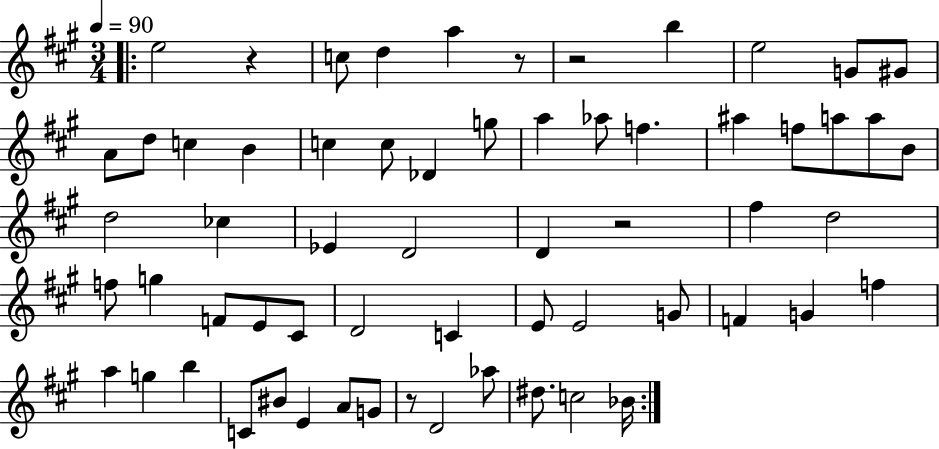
E5/h R/q C5/e D5/q A5/q R/e R/h B5/q E5/h G4/e G#4/e A4/e D5/e C5/q B4/q C5/q C5/e Db4/q G5/e A5/q Ab5/e F5/q. A#5/q F5/e A5/e A5/e B4/e D5/h Cb5/q Eb4/q D4/h D4/q R/h F#5/q D5/h F5/e G5/q F4/e E4/e C#4/e D4/h C4/q E4/e E4/h G4/e F4/q G4/q F5/q A5/q G5/q B5/q C4/e B#4/e E4/q A4/e G4/e R/e D4/h Ab5/e D#5/e. C5/h Bb4/s